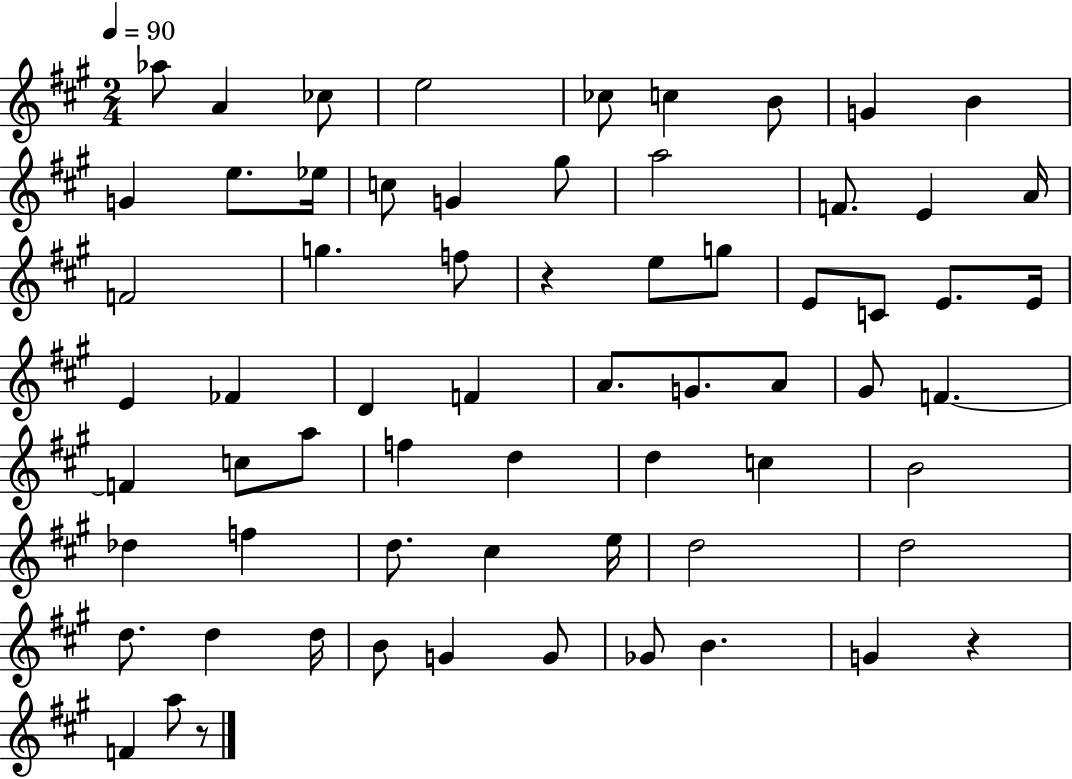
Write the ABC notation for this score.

X:1
T:
M:2/4
L:1/8
Q:1/4=90
K:A
_a =A2 _c | e4 | _c =c2 B | =G2 B2 |
=G2 e3/2 _e/2 | =c =G2 ^g | a4 | =F3/2 E2 A/2 |
=F4 | =g3 =f | z2 e =g | E =C E3/2 E/2 |
E2 _F2 | D2 =F2 | A3/2 =G3/2 A | G =F3- |
=F2 =c a | =f2 d2 | d2 =c2 | B4 |
_d2 =f2 | d3/2 c2 e/2 | d4 | d4 |
d3/2 d2 d/2 | B =G2 =G | _G B3 | =G2 z2 |
=F2 a z |]